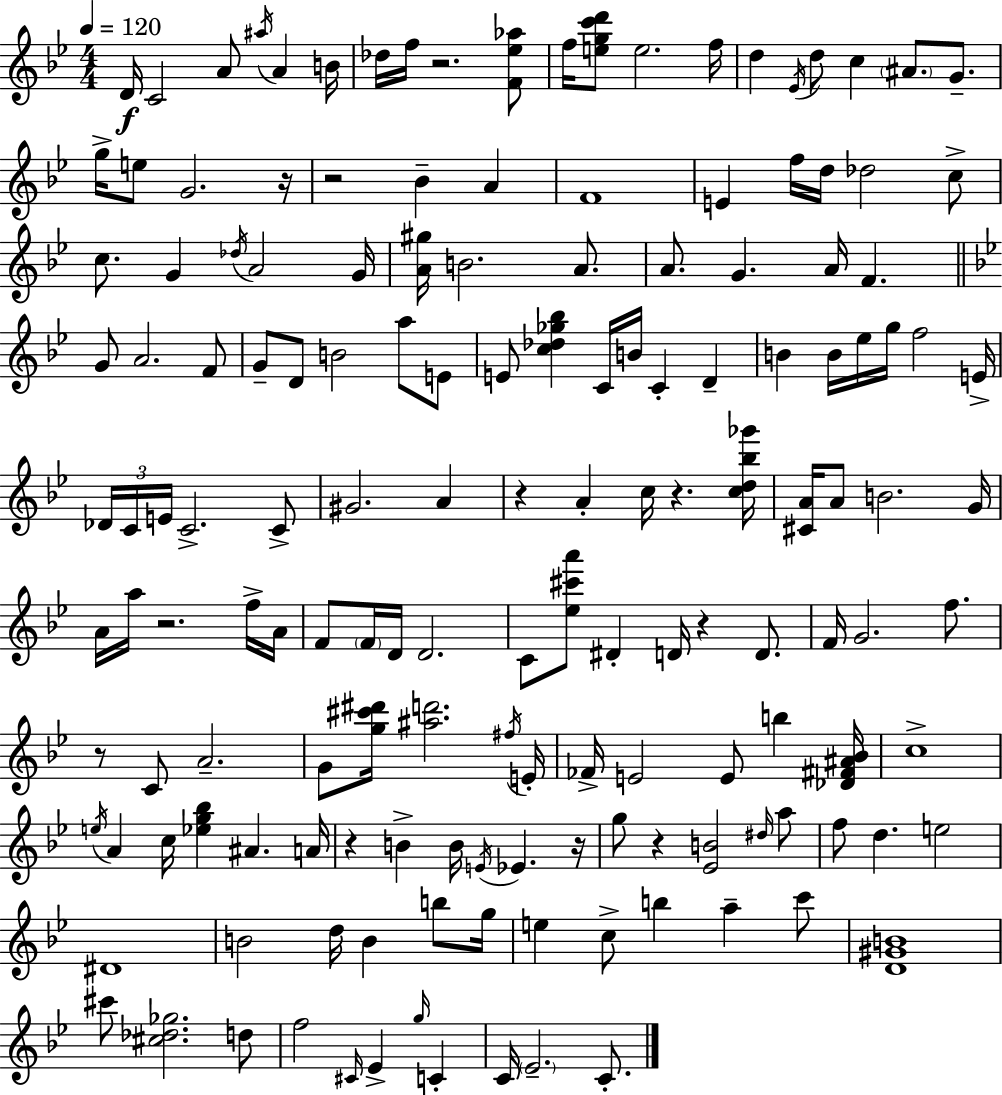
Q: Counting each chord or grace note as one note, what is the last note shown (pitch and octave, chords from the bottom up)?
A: C4